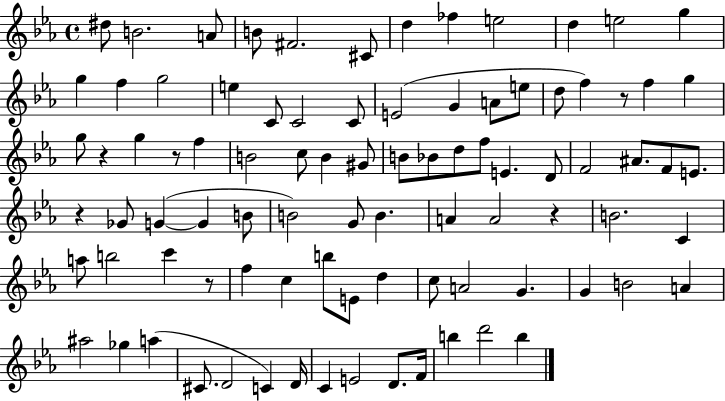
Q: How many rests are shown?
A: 6